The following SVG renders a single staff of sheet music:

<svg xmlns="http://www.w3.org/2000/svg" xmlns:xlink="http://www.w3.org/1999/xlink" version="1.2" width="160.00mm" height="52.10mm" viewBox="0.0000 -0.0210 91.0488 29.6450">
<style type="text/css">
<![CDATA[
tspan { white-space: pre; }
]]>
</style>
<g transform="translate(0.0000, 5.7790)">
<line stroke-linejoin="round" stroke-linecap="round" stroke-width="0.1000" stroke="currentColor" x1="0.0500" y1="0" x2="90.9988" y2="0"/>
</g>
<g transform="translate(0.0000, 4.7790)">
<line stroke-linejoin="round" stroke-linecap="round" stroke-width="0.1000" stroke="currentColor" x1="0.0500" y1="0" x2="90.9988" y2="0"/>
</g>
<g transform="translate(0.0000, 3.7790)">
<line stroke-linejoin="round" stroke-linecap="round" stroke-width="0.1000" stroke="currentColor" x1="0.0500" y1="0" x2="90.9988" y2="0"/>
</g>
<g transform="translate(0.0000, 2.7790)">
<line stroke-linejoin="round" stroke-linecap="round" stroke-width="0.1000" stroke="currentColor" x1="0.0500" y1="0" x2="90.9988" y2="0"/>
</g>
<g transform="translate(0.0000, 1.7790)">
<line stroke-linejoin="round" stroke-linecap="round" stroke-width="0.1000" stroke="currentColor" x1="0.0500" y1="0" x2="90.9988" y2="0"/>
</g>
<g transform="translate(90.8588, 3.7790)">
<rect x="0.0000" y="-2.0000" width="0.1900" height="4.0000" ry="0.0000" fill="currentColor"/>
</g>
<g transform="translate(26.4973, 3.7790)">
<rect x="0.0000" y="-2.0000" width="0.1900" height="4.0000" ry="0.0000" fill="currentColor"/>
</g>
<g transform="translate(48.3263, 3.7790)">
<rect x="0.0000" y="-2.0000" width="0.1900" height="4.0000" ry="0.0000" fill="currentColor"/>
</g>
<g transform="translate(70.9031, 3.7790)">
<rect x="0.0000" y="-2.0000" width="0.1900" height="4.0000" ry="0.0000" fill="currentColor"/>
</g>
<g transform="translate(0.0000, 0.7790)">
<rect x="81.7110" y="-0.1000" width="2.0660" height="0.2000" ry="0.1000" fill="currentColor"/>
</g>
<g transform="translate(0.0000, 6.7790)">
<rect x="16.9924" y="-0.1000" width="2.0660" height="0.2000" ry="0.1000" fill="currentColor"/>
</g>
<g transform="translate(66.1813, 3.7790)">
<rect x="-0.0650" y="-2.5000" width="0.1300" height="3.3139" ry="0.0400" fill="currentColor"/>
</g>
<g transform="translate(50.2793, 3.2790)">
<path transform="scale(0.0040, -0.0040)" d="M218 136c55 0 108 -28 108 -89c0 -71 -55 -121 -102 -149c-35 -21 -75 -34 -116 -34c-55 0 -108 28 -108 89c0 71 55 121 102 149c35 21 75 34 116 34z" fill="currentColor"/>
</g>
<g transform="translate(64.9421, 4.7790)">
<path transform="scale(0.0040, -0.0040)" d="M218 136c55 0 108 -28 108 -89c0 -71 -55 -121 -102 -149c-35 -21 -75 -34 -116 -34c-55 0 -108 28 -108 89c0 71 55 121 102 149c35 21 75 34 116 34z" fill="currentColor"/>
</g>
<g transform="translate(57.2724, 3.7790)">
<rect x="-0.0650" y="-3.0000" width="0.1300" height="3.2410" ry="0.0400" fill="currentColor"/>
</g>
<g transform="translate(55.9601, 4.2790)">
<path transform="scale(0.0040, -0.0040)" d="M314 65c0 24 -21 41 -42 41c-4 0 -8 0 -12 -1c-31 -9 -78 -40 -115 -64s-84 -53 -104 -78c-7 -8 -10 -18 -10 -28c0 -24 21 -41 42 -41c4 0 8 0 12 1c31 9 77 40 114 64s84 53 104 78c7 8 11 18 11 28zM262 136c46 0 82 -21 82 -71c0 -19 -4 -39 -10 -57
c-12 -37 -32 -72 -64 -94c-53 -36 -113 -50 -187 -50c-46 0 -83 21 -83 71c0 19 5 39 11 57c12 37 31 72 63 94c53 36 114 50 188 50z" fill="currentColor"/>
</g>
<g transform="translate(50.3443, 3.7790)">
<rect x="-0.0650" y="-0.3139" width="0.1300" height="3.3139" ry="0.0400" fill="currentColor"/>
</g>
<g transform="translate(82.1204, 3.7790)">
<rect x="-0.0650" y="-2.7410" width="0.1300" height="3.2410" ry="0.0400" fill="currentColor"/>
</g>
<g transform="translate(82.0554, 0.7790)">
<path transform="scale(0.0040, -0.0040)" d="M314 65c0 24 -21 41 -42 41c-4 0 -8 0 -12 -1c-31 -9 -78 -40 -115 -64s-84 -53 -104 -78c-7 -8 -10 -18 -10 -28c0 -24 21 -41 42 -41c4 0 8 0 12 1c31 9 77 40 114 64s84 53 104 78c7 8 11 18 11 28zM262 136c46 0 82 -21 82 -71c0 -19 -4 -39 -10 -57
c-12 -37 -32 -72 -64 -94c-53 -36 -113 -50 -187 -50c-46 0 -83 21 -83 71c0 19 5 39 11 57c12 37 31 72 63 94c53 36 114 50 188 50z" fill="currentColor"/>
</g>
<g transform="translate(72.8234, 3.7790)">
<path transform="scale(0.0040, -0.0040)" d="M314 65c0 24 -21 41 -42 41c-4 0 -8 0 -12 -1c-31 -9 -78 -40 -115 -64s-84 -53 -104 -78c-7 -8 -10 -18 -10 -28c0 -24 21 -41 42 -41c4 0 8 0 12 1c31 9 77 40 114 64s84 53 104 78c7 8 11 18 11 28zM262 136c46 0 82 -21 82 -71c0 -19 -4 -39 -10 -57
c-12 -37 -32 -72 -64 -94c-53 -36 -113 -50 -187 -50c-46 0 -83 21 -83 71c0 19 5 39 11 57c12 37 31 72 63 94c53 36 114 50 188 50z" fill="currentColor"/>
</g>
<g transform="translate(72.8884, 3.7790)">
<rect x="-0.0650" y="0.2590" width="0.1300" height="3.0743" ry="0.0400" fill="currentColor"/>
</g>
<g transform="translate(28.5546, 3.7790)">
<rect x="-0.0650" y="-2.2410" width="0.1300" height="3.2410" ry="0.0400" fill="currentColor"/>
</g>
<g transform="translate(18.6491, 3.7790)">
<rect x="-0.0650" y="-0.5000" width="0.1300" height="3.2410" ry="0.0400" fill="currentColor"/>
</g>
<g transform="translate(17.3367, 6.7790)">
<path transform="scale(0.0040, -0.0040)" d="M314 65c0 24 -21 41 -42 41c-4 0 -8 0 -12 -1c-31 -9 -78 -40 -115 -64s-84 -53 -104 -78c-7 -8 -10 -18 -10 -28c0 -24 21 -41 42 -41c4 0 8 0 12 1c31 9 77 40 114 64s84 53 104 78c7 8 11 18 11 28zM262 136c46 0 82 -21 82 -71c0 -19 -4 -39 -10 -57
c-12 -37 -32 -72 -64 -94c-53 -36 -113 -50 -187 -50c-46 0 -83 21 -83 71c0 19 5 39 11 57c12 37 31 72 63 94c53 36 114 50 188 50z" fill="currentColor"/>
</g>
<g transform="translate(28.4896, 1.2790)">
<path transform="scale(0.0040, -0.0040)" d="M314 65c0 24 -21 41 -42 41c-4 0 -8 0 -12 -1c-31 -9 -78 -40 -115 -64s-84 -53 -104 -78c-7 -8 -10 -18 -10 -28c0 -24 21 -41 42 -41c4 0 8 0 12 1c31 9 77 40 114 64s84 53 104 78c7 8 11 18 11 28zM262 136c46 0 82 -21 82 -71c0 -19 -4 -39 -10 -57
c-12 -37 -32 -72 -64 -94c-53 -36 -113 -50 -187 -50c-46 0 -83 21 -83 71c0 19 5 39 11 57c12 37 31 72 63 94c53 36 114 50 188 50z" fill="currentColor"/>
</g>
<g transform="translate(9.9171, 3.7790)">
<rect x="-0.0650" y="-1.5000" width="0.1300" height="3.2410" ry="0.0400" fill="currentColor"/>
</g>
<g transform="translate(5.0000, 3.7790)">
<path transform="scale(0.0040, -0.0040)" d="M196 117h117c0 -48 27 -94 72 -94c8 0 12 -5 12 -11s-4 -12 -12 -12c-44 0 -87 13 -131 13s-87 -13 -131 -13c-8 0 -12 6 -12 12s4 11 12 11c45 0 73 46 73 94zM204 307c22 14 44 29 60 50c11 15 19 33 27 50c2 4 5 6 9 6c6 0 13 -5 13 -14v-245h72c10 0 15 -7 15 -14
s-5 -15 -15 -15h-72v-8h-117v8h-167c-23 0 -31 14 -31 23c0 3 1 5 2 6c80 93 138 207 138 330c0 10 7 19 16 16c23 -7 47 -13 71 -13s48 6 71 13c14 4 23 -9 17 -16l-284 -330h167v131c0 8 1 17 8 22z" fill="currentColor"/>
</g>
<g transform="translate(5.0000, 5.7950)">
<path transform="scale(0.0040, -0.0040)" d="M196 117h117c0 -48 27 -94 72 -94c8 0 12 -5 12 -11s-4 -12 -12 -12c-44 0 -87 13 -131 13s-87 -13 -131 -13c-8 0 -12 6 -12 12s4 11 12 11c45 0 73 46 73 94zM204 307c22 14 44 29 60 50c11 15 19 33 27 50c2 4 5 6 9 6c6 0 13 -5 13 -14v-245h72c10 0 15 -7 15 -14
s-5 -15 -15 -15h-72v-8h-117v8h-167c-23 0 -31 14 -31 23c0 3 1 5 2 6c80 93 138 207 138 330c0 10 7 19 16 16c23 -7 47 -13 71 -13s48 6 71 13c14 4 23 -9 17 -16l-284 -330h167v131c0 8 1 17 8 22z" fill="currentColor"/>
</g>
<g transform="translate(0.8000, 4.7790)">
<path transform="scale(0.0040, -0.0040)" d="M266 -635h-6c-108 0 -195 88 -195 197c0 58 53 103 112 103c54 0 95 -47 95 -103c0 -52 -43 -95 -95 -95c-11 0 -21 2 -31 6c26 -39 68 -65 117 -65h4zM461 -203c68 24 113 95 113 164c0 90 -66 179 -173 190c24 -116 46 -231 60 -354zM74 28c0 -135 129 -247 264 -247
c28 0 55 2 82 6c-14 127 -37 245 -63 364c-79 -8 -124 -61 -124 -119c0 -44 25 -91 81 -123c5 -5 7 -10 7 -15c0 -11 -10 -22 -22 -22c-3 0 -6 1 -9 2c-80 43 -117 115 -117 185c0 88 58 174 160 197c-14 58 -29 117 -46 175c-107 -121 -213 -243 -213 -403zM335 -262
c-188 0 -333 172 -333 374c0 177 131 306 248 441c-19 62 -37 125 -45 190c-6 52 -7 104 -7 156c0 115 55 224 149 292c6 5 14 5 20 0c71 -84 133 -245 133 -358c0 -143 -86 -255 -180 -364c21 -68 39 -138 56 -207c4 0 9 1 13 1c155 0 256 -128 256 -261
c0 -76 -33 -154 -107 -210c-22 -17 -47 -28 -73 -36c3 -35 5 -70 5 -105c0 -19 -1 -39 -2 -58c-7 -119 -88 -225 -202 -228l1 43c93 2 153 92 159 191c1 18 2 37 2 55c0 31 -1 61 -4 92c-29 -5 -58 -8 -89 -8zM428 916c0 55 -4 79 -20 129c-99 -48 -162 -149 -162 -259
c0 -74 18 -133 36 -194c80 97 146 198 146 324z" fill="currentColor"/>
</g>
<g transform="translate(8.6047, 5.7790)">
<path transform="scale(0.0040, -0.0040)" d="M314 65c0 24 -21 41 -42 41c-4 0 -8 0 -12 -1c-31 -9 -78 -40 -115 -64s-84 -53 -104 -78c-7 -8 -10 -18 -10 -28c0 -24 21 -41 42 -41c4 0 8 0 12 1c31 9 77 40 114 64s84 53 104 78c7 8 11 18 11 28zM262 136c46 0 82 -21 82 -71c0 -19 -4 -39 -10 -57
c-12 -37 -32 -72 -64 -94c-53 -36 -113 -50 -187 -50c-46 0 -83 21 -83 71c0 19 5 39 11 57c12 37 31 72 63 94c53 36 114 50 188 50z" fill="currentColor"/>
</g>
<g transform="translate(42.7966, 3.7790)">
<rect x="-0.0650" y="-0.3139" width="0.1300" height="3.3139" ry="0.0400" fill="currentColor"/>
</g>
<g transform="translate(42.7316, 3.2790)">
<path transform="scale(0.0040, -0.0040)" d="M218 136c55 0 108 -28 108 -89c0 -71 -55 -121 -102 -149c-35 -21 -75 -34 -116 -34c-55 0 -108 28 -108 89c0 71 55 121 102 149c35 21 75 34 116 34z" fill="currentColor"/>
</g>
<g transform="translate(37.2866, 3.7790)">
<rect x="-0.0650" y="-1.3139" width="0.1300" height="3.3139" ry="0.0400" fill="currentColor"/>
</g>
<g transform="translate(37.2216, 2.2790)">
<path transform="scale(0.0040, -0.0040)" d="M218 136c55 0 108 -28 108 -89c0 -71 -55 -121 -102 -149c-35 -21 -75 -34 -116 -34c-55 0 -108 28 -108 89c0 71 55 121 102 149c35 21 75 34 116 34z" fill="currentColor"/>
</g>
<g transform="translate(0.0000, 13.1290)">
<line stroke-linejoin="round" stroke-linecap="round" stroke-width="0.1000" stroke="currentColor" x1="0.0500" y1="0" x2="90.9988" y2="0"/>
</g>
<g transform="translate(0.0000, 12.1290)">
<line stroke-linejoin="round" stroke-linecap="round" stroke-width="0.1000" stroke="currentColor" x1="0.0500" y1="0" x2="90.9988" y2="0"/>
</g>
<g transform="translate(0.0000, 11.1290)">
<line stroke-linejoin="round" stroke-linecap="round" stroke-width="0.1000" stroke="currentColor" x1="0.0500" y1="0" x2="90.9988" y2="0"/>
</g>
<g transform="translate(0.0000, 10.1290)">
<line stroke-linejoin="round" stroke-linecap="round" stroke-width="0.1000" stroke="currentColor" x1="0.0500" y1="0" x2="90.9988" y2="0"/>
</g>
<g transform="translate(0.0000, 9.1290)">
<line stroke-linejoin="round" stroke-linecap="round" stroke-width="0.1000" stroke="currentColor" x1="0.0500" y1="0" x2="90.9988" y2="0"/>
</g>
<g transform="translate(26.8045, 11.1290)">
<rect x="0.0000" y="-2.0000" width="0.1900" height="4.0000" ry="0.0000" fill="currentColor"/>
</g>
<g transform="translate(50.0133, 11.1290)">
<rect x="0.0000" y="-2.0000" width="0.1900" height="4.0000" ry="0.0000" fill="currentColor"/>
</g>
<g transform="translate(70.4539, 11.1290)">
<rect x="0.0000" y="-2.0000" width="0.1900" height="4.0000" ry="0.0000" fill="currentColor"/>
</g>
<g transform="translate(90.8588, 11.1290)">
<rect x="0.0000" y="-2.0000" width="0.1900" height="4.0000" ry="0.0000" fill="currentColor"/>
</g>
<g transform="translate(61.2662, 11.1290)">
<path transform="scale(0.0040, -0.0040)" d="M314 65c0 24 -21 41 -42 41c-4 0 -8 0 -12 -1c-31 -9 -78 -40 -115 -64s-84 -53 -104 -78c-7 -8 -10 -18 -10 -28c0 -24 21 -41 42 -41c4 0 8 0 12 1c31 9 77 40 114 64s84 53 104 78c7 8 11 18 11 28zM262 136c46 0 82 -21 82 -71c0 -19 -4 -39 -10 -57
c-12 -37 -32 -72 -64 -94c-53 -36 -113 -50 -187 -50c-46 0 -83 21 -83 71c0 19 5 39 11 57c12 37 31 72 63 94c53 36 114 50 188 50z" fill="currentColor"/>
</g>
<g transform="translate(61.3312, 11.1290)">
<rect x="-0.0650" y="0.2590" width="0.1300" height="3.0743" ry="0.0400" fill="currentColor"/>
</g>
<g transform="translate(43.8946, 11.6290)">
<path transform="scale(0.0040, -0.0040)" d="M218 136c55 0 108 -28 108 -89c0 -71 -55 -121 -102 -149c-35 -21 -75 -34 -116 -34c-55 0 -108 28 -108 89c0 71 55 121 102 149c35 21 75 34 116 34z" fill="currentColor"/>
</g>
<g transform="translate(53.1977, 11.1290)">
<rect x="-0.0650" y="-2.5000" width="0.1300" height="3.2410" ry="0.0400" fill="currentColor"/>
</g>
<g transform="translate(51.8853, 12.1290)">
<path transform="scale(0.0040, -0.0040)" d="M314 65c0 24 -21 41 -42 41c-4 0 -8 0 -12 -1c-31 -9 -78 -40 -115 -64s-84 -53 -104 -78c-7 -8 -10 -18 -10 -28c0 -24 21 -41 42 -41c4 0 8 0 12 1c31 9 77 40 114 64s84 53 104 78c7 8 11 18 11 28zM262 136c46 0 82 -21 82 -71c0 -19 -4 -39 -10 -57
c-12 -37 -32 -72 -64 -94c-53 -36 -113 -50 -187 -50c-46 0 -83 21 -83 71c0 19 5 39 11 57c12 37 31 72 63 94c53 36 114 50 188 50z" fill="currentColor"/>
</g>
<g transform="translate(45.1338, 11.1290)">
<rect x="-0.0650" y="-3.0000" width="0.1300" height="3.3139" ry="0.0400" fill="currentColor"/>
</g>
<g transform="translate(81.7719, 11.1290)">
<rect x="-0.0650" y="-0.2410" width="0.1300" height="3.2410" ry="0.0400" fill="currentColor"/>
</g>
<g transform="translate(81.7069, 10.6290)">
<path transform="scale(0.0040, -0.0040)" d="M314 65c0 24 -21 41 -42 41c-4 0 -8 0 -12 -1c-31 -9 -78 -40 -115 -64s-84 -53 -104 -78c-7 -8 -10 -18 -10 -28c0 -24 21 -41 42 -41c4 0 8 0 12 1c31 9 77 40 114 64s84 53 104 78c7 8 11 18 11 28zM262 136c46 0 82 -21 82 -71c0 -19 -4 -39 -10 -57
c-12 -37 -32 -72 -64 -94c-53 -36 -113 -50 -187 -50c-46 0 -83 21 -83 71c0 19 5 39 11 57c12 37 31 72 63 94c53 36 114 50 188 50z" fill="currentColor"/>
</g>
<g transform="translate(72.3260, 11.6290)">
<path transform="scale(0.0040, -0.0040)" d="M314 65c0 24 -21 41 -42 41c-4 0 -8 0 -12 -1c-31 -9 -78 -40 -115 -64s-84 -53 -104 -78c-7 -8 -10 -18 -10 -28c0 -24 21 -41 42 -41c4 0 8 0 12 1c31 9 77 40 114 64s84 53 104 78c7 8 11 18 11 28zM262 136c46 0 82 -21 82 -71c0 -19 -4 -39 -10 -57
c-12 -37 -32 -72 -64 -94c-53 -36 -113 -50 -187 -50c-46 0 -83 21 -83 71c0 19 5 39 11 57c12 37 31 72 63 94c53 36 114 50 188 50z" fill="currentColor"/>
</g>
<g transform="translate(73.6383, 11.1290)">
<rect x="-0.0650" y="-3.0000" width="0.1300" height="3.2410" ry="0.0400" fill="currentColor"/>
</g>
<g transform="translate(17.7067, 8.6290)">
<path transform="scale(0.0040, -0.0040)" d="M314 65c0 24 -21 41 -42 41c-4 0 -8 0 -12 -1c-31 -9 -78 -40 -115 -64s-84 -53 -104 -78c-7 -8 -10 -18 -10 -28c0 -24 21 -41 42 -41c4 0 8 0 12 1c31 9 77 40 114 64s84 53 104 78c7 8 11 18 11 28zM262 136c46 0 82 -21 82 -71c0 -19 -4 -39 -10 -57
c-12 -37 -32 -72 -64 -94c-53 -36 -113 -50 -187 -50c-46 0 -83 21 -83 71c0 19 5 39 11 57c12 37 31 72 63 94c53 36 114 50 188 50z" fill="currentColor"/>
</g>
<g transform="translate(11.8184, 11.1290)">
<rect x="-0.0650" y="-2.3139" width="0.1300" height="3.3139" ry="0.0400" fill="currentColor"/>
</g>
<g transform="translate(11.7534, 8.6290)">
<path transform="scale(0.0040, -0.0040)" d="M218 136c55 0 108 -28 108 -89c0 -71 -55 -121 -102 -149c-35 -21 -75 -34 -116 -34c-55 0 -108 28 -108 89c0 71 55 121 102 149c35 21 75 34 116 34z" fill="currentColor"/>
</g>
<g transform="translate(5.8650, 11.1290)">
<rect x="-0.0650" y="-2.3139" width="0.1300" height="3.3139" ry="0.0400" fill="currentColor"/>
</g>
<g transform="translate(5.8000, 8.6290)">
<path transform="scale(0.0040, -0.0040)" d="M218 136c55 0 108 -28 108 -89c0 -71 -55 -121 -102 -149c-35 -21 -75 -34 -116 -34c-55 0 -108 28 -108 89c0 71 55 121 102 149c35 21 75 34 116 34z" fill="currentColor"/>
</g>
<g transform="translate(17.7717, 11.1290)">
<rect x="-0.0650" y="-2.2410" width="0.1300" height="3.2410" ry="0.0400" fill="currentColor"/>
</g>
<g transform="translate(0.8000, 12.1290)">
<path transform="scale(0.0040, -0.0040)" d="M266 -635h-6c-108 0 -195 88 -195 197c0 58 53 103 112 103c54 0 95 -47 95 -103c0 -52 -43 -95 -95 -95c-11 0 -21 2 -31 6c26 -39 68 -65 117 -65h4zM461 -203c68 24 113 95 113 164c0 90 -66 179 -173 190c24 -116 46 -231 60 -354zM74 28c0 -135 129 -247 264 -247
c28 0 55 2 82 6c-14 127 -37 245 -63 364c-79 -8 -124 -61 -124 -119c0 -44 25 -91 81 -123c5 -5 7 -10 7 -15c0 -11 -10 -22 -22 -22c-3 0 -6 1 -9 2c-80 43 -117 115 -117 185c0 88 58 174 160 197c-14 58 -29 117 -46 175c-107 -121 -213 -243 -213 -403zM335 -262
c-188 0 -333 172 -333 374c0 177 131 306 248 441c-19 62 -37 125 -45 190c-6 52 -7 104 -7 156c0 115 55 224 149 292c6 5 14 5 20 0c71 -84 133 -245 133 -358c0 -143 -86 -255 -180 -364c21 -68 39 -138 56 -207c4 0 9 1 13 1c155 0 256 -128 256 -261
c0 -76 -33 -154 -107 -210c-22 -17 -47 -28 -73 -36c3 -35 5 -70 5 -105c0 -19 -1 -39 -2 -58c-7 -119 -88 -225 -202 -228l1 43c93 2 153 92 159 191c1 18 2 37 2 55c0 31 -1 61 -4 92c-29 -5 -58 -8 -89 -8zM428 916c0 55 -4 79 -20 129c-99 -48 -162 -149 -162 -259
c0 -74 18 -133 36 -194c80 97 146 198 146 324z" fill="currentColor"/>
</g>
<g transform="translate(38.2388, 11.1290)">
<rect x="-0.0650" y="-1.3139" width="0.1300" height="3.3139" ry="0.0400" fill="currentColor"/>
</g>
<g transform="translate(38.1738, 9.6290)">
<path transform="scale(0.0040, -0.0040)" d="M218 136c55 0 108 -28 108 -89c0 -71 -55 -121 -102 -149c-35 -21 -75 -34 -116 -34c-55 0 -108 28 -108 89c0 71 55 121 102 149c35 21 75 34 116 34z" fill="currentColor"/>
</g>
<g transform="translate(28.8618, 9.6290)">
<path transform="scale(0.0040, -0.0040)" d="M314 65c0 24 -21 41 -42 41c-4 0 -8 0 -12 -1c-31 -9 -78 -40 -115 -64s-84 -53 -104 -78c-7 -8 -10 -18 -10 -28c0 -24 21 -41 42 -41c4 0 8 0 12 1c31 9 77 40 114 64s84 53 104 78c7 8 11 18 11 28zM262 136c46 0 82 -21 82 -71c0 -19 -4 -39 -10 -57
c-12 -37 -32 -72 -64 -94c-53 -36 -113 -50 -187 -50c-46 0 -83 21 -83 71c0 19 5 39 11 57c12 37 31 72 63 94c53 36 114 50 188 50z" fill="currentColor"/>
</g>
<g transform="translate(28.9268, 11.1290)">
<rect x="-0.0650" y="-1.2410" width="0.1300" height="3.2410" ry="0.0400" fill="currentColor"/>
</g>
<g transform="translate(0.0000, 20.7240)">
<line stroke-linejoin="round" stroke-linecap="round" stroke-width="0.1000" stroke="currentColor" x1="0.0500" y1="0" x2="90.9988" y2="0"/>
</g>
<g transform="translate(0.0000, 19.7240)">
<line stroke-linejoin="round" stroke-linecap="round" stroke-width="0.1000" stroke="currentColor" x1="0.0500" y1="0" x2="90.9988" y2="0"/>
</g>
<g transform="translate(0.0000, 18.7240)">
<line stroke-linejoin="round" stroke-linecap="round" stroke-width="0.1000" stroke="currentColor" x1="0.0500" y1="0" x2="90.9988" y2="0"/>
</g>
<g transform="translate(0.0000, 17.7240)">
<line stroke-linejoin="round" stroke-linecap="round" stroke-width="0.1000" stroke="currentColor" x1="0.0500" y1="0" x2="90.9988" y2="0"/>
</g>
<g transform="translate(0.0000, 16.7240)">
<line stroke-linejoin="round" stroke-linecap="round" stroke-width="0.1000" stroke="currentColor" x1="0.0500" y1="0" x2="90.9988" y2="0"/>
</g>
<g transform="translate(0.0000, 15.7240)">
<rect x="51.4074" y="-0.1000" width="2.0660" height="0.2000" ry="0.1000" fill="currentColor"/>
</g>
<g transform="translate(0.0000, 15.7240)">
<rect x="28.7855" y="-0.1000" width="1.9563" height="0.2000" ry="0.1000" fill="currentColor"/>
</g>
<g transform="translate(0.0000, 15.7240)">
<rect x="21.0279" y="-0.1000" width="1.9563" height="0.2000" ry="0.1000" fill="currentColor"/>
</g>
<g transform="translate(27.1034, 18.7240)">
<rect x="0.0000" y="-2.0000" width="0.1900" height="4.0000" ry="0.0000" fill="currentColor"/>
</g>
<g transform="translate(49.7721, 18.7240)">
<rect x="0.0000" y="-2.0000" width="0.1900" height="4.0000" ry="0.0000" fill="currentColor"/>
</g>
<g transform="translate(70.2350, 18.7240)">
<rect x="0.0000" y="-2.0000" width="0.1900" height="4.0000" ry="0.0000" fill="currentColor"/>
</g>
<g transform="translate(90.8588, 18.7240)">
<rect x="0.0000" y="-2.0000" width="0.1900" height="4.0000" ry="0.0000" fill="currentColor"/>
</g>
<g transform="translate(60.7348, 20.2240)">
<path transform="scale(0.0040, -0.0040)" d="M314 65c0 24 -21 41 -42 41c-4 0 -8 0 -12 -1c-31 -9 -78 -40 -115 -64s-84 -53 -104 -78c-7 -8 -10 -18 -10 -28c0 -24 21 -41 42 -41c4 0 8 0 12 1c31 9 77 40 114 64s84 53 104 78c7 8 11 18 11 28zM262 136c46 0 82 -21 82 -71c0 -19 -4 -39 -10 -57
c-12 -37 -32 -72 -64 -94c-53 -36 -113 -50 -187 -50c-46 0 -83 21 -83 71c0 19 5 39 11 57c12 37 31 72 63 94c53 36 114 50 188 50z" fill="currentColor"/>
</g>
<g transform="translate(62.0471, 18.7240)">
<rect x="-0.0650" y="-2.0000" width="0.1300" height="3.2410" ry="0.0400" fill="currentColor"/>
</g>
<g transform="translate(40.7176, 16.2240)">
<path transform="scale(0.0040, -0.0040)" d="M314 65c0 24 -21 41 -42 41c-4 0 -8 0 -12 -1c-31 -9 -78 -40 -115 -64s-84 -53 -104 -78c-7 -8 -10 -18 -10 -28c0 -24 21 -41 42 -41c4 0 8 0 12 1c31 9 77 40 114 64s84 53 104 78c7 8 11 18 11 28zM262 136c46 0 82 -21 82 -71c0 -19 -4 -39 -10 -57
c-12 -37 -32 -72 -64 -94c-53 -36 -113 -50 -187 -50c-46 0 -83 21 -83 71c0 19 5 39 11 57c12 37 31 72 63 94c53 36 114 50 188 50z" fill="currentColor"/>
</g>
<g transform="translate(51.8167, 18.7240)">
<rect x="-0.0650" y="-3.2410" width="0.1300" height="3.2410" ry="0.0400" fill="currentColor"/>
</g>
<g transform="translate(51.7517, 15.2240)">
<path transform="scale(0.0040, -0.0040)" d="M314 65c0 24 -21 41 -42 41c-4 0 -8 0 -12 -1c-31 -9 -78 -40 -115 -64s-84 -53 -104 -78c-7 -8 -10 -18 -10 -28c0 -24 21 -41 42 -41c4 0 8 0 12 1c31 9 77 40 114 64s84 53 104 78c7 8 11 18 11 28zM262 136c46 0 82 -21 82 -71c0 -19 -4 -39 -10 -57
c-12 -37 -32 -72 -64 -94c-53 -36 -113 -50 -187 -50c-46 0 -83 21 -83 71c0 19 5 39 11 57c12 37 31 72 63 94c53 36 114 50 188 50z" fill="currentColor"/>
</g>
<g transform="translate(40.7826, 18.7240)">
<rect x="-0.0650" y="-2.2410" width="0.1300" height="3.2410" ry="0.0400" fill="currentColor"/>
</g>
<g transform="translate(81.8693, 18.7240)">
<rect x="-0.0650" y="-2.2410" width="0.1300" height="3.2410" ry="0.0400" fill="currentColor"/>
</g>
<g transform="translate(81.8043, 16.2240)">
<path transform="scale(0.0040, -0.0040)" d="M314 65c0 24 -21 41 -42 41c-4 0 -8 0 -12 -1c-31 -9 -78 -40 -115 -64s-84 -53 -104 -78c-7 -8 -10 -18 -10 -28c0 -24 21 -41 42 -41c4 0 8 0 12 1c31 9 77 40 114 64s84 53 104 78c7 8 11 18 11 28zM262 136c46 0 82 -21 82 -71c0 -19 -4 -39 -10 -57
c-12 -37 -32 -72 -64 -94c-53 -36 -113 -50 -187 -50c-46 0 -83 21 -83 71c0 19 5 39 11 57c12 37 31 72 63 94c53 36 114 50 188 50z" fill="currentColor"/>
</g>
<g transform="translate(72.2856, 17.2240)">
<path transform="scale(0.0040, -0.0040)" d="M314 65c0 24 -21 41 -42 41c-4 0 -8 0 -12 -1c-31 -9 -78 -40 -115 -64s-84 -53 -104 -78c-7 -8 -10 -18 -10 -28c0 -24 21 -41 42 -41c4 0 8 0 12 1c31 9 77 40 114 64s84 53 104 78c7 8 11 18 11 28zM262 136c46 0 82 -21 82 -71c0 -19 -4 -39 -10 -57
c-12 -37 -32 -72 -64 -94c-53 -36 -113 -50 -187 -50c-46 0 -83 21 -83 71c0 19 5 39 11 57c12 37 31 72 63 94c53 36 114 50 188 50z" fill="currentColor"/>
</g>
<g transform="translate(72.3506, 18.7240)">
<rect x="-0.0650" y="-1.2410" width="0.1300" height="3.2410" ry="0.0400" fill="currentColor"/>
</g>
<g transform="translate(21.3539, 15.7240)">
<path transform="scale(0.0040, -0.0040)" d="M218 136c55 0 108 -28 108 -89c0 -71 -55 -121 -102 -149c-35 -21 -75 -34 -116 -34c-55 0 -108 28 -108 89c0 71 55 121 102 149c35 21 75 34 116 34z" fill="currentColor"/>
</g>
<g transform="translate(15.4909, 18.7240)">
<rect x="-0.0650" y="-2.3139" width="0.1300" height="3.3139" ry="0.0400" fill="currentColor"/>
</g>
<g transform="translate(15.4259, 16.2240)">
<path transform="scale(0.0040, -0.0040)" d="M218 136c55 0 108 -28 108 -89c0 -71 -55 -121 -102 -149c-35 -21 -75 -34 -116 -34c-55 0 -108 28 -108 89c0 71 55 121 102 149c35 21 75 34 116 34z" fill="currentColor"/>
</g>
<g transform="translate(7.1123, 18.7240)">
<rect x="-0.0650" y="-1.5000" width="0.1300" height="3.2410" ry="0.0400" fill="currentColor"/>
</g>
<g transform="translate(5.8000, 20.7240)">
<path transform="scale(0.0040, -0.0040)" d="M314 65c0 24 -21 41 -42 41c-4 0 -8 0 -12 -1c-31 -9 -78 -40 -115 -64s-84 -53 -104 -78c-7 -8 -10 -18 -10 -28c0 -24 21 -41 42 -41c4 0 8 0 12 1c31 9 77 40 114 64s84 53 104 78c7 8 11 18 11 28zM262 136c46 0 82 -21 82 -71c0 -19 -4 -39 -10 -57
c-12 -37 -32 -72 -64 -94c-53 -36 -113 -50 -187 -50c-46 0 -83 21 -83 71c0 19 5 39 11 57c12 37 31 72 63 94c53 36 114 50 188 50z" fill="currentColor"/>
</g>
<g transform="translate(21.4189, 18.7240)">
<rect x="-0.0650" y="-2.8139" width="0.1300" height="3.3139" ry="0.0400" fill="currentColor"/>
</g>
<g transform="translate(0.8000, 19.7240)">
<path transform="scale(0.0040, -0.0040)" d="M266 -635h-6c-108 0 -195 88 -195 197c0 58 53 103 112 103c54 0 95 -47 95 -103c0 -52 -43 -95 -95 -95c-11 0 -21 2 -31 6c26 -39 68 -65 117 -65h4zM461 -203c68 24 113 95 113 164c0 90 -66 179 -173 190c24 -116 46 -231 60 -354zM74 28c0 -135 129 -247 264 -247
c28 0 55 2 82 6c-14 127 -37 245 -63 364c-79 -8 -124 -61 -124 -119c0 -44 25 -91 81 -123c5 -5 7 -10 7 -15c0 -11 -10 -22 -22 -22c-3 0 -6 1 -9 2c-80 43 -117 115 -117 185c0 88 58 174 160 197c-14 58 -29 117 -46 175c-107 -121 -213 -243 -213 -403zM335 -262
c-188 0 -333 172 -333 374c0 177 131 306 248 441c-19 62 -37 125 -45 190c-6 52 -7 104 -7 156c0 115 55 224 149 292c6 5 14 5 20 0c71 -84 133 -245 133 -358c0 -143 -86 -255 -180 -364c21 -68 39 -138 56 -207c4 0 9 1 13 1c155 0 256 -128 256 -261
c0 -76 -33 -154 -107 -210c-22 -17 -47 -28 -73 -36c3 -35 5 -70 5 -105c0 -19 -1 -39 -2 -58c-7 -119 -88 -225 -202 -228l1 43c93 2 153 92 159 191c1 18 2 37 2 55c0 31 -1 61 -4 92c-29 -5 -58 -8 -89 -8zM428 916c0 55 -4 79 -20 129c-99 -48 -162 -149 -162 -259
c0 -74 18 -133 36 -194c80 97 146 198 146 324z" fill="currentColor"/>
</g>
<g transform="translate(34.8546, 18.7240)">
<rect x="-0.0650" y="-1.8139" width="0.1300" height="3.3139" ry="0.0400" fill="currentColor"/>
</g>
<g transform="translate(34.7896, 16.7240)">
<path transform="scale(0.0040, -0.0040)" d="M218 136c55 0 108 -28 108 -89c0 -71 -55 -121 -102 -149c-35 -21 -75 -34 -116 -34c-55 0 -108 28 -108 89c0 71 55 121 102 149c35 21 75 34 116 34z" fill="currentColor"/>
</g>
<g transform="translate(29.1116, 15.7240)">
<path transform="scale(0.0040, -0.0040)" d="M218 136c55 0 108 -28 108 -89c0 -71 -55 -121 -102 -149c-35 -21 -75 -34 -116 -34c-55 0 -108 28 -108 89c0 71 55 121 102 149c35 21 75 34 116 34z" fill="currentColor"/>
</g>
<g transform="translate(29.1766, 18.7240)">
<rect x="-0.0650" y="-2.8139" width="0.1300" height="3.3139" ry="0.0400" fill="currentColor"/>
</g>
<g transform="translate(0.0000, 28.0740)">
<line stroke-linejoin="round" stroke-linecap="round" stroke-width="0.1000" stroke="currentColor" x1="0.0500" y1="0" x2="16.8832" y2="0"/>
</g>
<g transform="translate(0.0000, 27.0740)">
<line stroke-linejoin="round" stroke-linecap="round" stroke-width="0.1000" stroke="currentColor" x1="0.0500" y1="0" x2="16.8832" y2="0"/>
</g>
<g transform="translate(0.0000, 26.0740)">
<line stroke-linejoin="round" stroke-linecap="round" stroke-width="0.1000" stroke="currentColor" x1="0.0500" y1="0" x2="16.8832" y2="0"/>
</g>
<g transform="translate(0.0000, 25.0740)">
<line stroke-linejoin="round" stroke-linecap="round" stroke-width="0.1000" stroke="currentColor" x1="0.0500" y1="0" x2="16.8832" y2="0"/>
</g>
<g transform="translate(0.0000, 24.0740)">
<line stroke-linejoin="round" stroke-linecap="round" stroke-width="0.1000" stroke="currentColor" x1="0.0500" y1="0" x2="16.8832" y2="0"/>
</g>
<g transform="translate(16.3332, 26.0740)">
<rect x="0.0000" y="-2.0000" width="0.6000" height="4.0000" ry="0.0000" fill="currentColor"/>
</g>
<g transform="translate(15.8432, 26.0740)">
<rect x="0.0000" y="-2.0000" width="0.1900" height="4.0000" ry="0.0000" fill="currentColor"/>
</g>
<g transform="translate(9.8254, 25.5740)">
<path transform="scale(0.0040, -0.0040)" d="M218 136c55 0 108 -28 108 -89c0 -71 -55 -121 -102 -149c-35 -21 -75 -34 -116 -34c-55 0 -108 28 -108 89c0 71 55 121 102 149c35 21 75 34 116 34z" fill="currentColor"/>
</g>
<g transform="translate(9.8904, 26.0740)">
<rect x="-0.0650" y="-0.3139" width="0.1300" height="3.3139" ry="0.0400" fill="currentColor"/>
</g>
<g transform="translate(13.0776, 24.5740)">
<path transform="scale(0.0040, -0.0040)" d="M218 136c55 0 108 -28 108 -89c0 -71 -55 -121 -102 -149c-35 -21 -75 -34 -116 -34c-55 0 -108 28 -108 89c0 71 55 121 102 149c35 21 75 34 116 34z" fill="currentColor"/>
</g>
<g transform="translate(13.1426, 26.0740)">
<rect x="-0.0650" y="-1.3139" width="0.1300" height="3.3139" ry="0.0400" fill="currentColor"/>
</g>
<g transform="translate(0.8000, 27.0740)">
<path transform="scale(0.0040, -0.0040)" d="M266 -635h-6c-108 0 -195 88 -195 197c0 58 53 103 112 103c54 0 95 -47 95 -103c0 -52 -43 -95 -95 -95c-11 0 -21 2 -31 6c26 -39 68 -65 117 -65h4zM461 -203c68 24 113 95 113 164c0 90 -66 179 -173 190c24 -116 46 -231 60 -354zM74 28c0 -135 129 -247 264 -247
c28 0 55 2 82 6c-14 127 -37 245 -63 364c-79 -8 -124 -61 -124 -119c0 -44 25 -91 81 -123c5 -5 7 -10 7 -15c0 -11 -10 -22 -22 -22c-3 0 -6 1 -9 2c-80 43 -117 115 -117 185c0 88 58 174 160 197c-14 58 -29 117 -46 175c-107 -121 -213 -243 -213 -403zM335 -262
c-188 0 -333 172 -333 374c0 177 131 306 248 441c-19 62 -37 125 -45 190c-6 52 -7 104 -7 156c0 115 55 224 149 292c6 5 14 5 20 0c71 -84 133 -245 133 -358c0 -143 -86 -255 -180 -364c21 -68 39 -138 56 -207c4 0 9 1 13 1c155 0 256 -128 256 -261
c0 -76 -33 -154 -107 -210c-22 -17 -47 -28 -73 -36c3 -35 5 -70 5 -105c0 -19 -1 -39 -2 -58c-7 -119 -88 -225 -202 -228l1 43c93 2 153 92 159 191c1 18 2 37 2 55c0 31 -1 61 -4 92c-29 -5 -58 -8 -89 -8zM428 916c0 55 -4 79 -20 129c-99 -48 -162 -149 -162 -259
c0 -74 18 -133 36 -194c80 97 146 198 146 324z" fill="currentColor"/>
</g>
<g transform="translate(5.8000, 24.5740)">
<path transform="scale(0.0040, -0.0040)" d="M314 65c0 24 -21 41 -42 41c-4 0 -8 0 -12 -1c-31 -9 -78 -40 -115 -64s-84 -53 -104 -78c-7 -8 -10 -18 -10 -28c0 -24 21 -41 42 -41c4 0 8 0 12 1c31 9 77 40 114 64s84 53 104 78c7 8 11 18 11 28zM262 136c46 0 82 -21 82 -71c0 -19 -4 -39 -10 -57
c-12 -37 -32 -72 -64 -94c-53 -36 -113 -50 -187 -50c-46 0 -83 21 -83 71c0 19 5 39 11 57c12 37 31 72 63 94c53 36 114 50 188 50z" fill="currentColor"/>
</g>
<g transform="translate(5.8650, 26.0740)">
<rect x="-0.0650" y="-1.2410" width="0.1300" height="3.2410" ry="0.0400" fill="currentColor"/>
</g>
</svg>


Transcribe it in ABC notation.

X:1
T:
M:4/4
L:1/8
K:C
E4 C4 | g4 e2 c2 | c2 A4 G2 | B4 a4 |
g2 g2 g4 | e4 e2 A2 | G4 B4 | A4 c4 |
E4 g2 a2 | a2 f2 g4 | b4 F4 | e4 g4 |
e4 c2 e2 |]